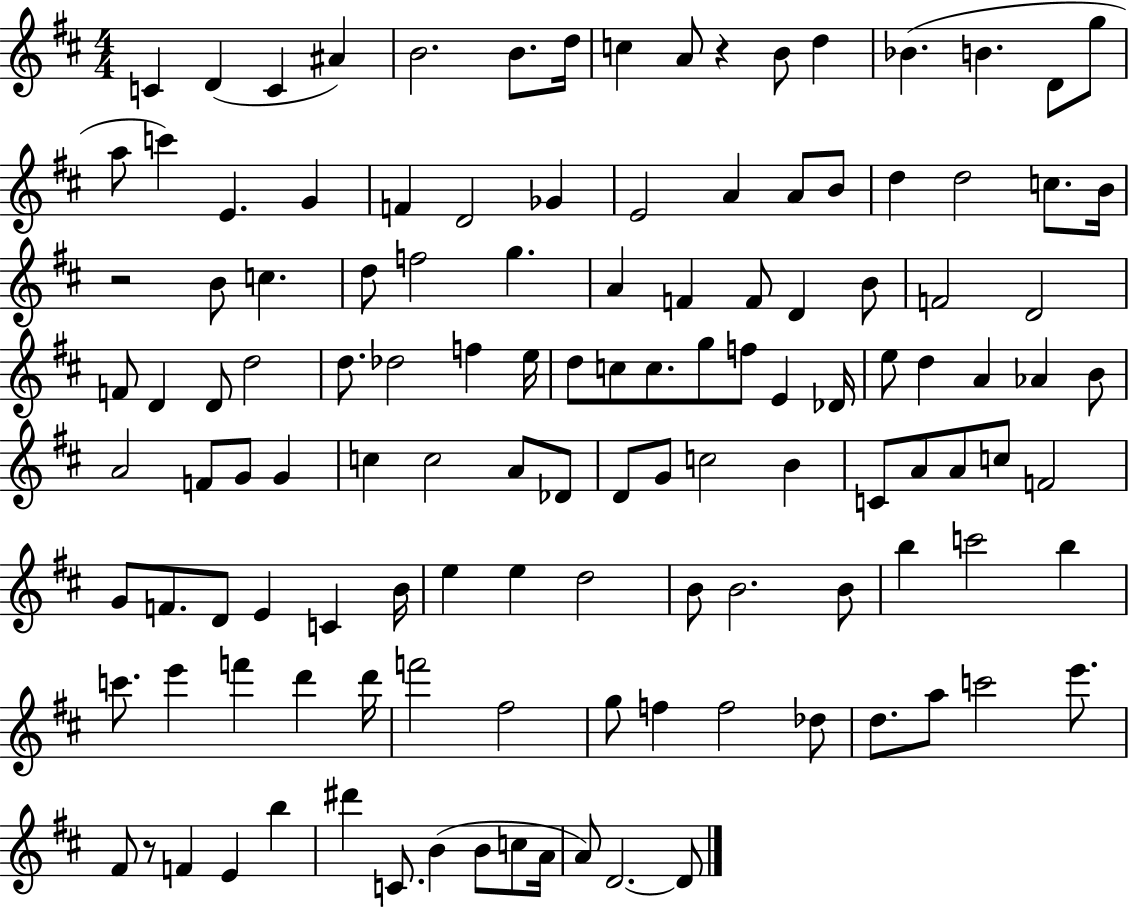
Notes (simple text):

C4/q D4/q C4/q A#4/q B4/h. B4/e. D5/s C5/q A4/e R/q B4/e D5/q Bb4/q. B4/q. D4/e G5/e A5/e C6/q E4/q. G4/q F4/q D4/h Gb4/q E4/h A4/q A4/e B4/e D5/q D5/h C5/e. B4/s R/h B4/e C5/q. D5/e F5/h G5/q. A4/q F4/q F4/e D4/q B4/e F4/h D4/h F4/e D4/q D4/e D5/h D5/e. Db5/h F5/q E5/s D5/e C5/e C5/e. G5/e F5/e E4/q Db4/s E5/e D5/q A4/q Ab4/q B4/e A4/h F4/e G4/e G4/q C5/q C5/h A4/e Db4/e D4/e G4/e C5/h B4/q C4/e A4/e A4/e C5/e F4/h G4/e F4/e. D4/e E4/q C4/q B4/s E5/q E5/q D5/h B4/e B4/h. B4/e B5/q C6/h B5/q C6/e. E6/q F6/q D6/q D6/s F6/h F#5/h G5/e F5/q F5/h Db5/e D5/e. A5/e C6/h E6/e. F#4/e R/e F4/q E4/q B5/q D#6/q C4/e. B4/q B4/e C5/e A4/s A4/e D4/h. D4/e